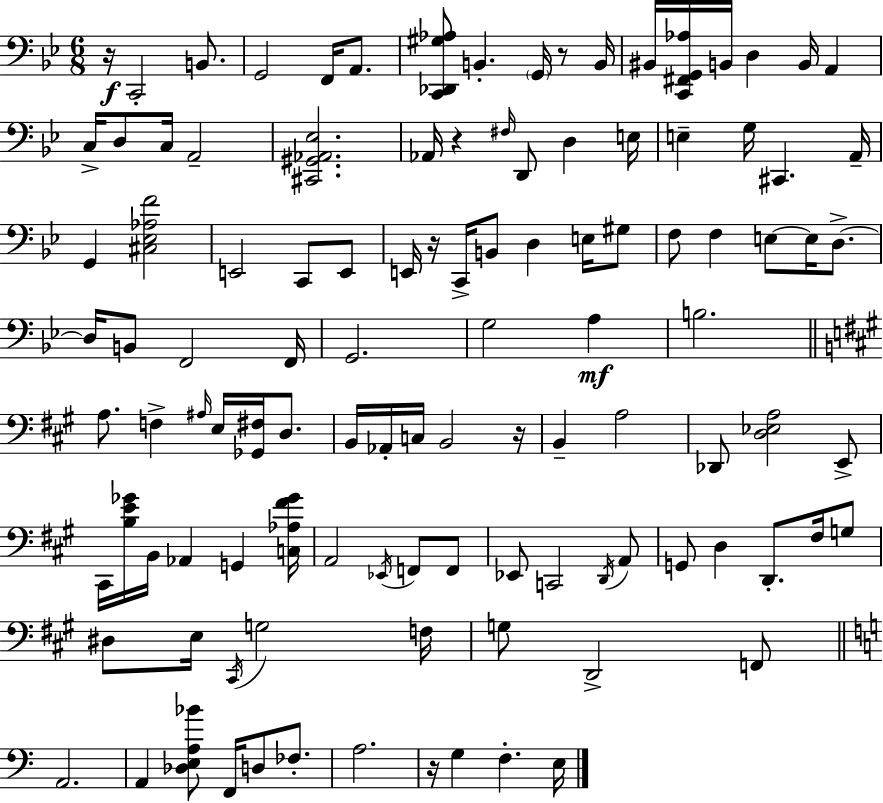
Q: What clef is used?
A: bass